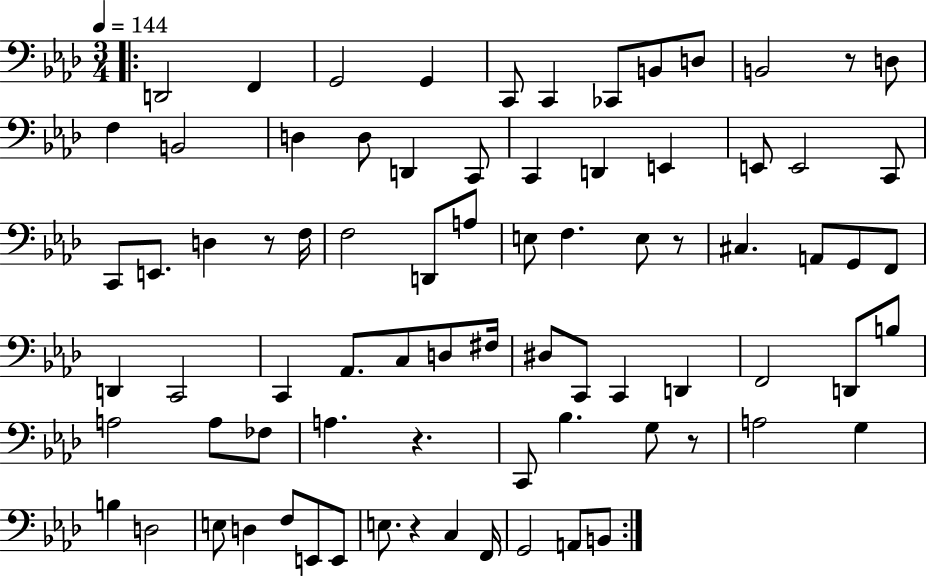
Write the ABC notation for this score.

X:1
T:
M:3/4
L:1/8
Q:1/4=144
K:Ab clef=bass
|: =D,,4 F,,2 | G,,4 G,,2 | C,, C,,2 _C,, =B,, =D, | =B,,4 z =D, |
F,2 =B,,4 | =D,2 =D, =D,,2 C,, | C,,2 =D,,2 =E,,2 | =E,, =E,,4 C,, |
C,, =E,,3/2 =D,2 z F,/2 | F,4 =D,, =A, | =E, F,3 =E, z | ^C,3 =A,, G,, F,, |
=D,,2 C,,4 | C,,2 A,,3/2 C, =D, ^F,/2 | ^D, C,, C,,2 =D,,2 | F,,4 =D,, =B, |
=A,4 =A, _F, | =A,3 z3 | C,, B,3 G, z | =A,4 G,2 |
=B,2 =D,4 | =E, =D,2 F, =E,, =E,, | =E,3/2 z2 C,2 F,,/2 | G,,4 =A,, =B,, :|